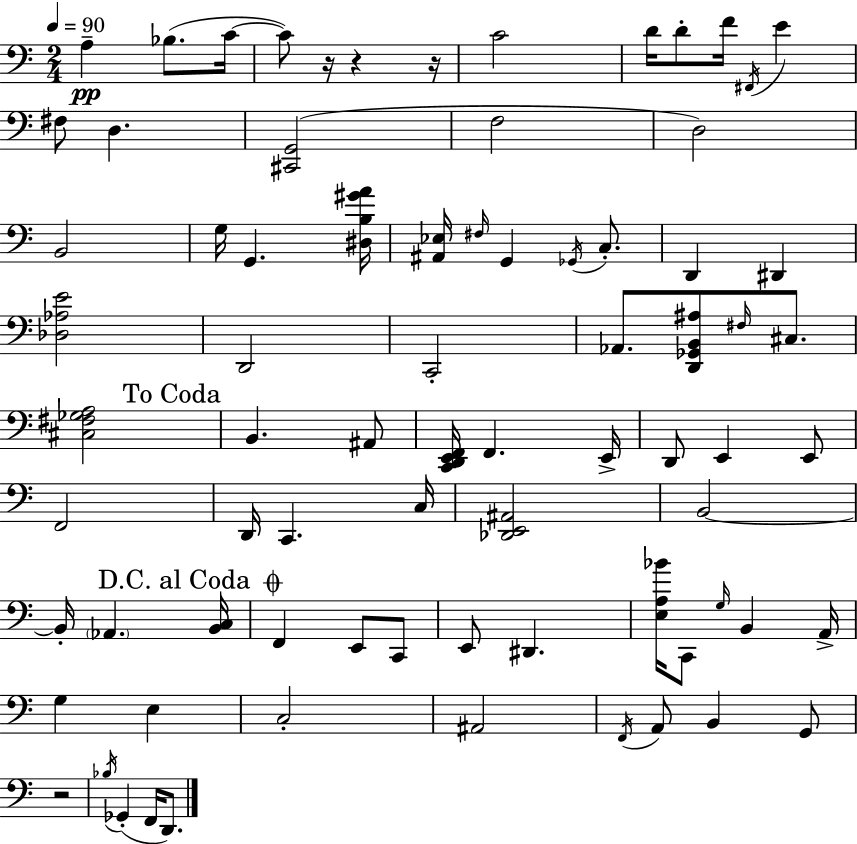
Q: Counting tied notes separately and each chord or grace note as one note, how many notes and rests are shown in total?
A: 77